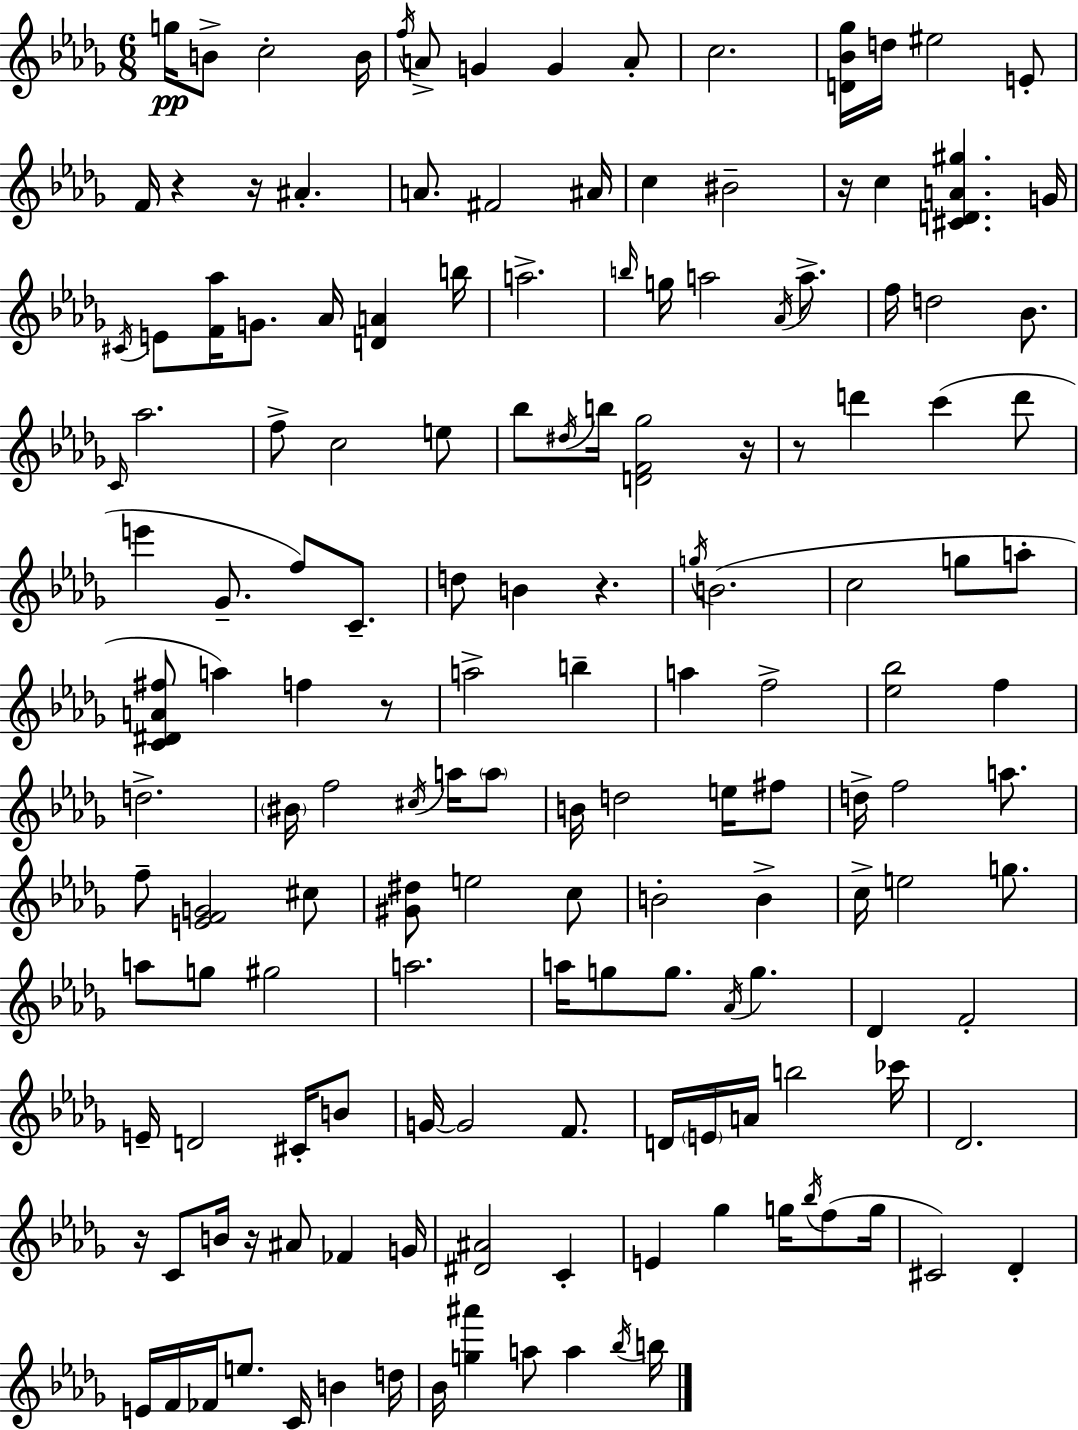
{
  \clef treble
  \numericTimeSignature
  \time 6/8
  \key bes \minor
  g''16\pp b'8-> c''2-. b'16 | \acciaccatura { f''16 } a'8-> g'4 g'4 a'8-. | c''2. | <d' bes' ges''>16 d''16 eis''2 e'8-. | \break f'16 r4 r16 ais'4.-. | a'8. fis'2 ais'16 | c''4 bis'2-- | r16 c''4 <cis' d' a' gis''>4. g'16 | \break \acciaccatura { cis'16 } e'8 <f' aes''>16 g'8. aes'16 <d' a'>4 b''16 | a''2.-> | \grace { b''16 } g''16 a''2 \acciaccatura { aes'16 } a''8.-> | f''16 d''2 bes'8. | \break \grace { c'16 } aes''2. | f''8-> c''2 e''8 | bes''8 \acciaccatura { dis''16 } b''16 <d' f' ges''>2 r16 | r8 d'''4 c'''4( d'''8 | \break e'''4 ges'8.-- f''8) c'8.-- | d''8 b'4 r4. | \acciaccatura { g''16 } b'2.( | c''2 g''8 a''8-. | \break <c' dis' a' fis''>8 a''4) f''4 r8 | a''2-> b''4-- | a''4 f''2-> | <ees'' bes''>2 f''4 | \break d''2.-> | \parenthesize bis'16 f''2 \acciaccatura { cis''16 } a''16 \parenthesize a''8 | b'16 d''2 e''16 fis''8 | d''16-> f''2 a''8. | \break f''8-- <e' f' g'>2 cis''8 | <gis' dis''>8 e''2 c''8 | b'2-. b'4-> | c''16-> e''2 g''8. | \break a''8 g''8 gis''2 | a''2. | a''16 g''8 g''8. \acciaccatura { aes'16 } g''4. | des'4 f'2-. | \break e'16-- d'2 cis'16-. b'8 | g'16~ g'2 f'8. | d'16 \parenthesize e'16 a'16 b''2 ces'''16 | des'2. | \break r16 c'8 b'16 r16 ais'8 fes'4 g'16 | <dis' ais'>2 c'4-. | e'4 ges''4 g''16 \acciaccatura { bes''16 } f''8( g''16 | cis'2) des'4-. | \break e'16 f'16 fes'16 e''8. c'16 b'4 d''16 | bes'16 <g'' ais'''>4 a''8 a''4 \acciaccatura { bes''16 } b''16 | \bar "|."
}